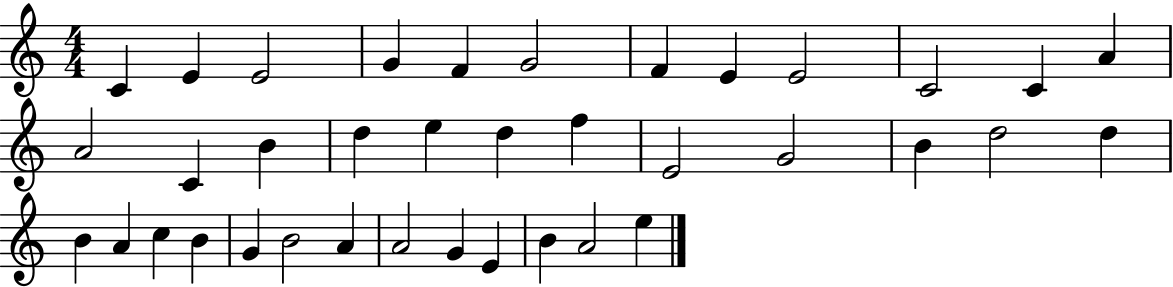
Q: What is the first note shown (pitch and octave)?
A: C4